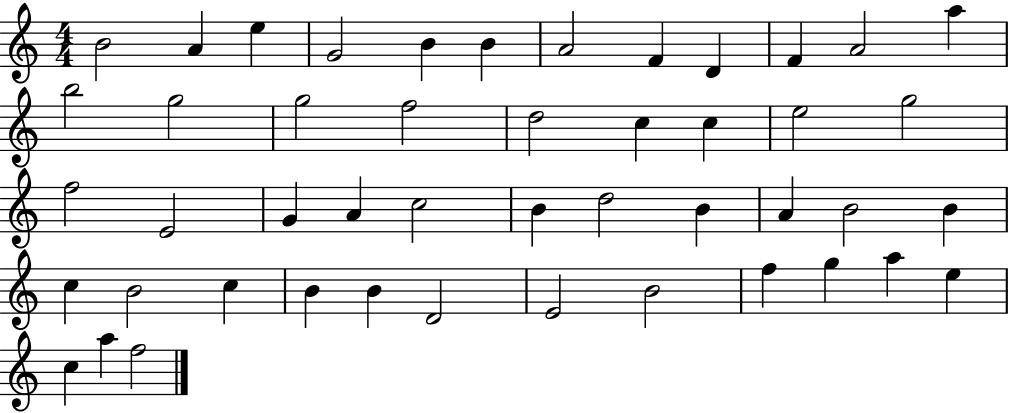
{
  \clef treble
  \numericTimeSignature
  \time 4/4
  \key c \major
  b'2 a'4 e''4 | g'2 b'4 b'4 | a'2 f'4 d'4 | f'4 a'2 a''4 | \break b''2 g''2 | g''2 f''2 | d''2 c''4 c''4 | e''2 g''2 | \break f''2 e'2 | g'4 a'4 c''2 | b'4 d''2 b'4 | a'4 b'2 b'4 | \break c''4 b'2 c''4 | b'4 b'4 d'2 | e'2 b'2 | f''4 g''4 a''4 e''4 | \break c''4 a''4 f''2 | \bar "|."
}